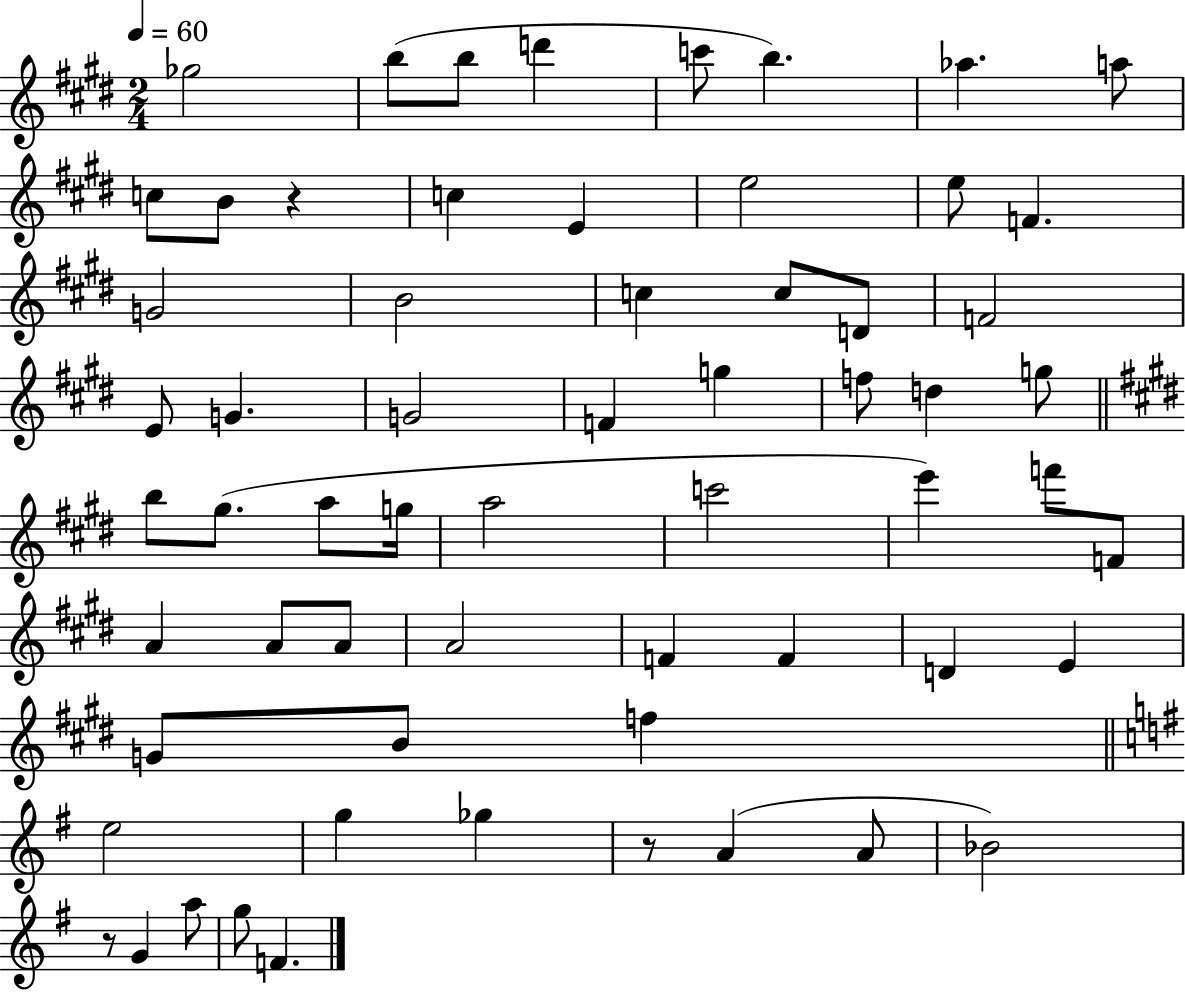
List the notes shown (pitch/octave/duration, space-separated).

Gb5/h B5/e B5/e D6/q C6/e B5/q. Ab5/q. A5/e C5/e B4/e R/q C5/q E4/q E5/h E5/e F4/q. G4/h B4/h C5/q C5/e D4/e F4/h E4/e G4/q. G4/h F4/q G5/q F5/e D5/q G5/e B5/e G#5/e. A5/e G5/s A5/h C6/h E6/q F6/e F4/e A4/q A4/e A4/e A4/h F4/q F4/q D4/q E4/q G4/e B4/e F5/q E5/h G5/q Gb5/q R/e A4/q A4/e Bb4/h R/e G4/q A5/e G5/e F4/q.